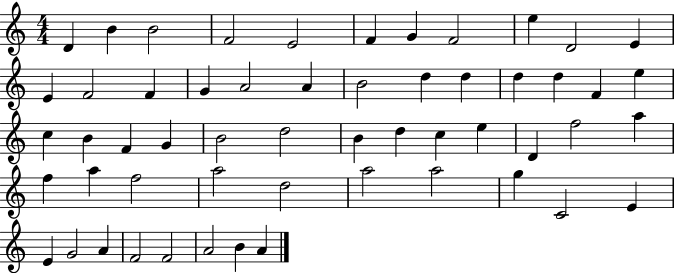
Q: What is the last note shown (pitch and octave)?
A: A4